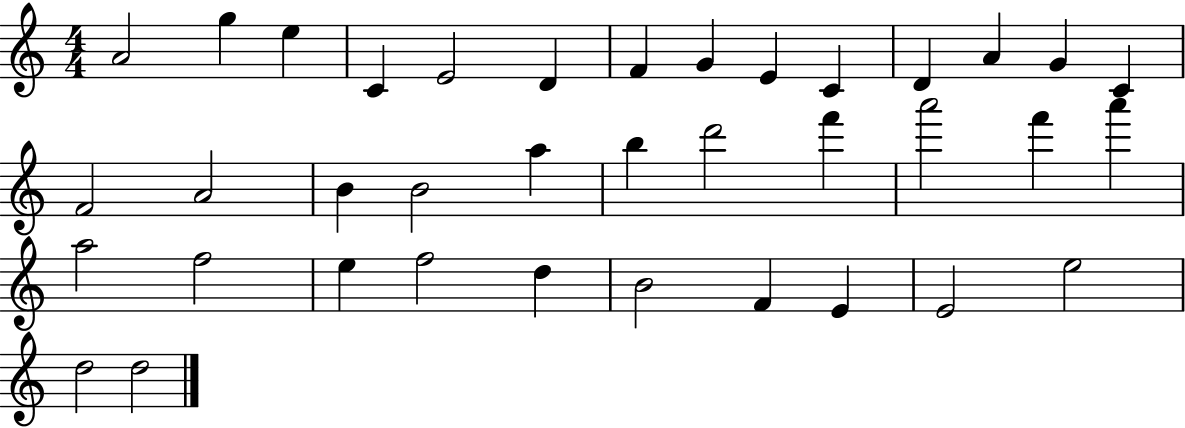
A4/h G5/q E5/q C4/q E4/h D4/q F4/q G4/q E4/q C4/q D4/q A4/q G4/q C4/q F4/h A4/h B4/q B4/h A5/q B5/q D6/h F6/q A6/h F6/q A6/q A5/h F5/h E5/q F5/h D5/q B4/h F4/q E4/q E4/h E5/h D5/h D5/h